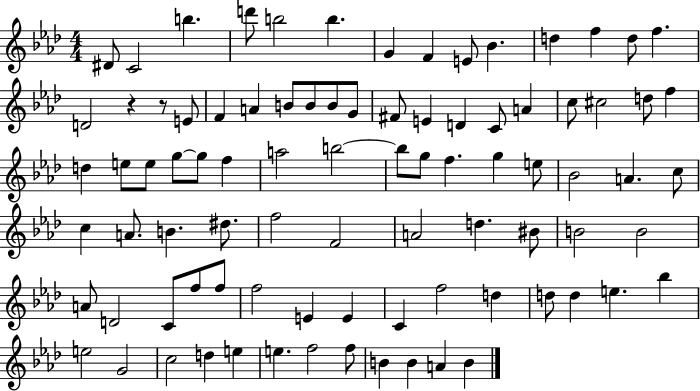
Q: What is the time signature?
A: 4/4